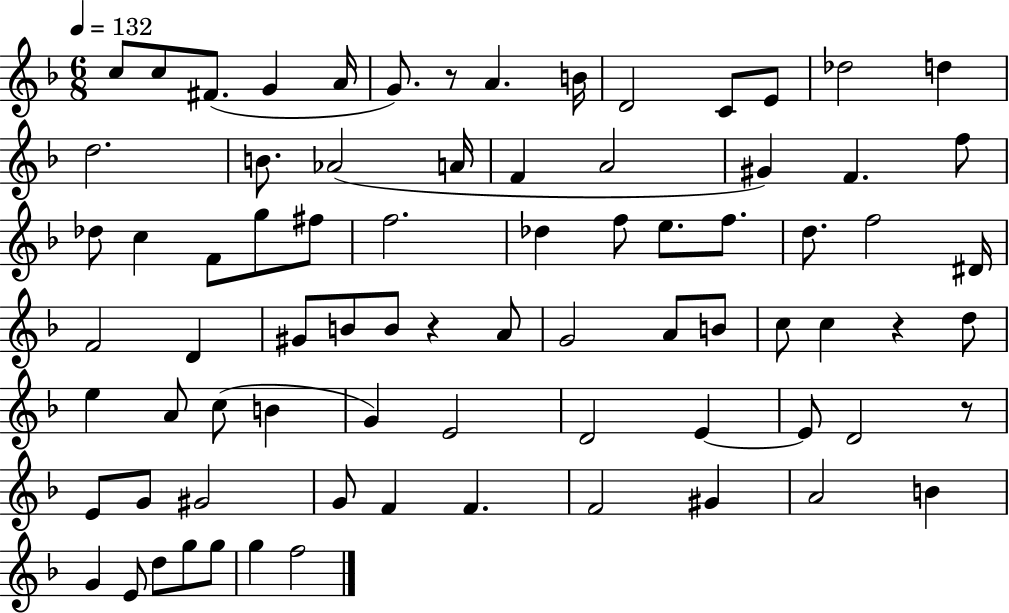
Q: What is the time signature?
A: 6/8